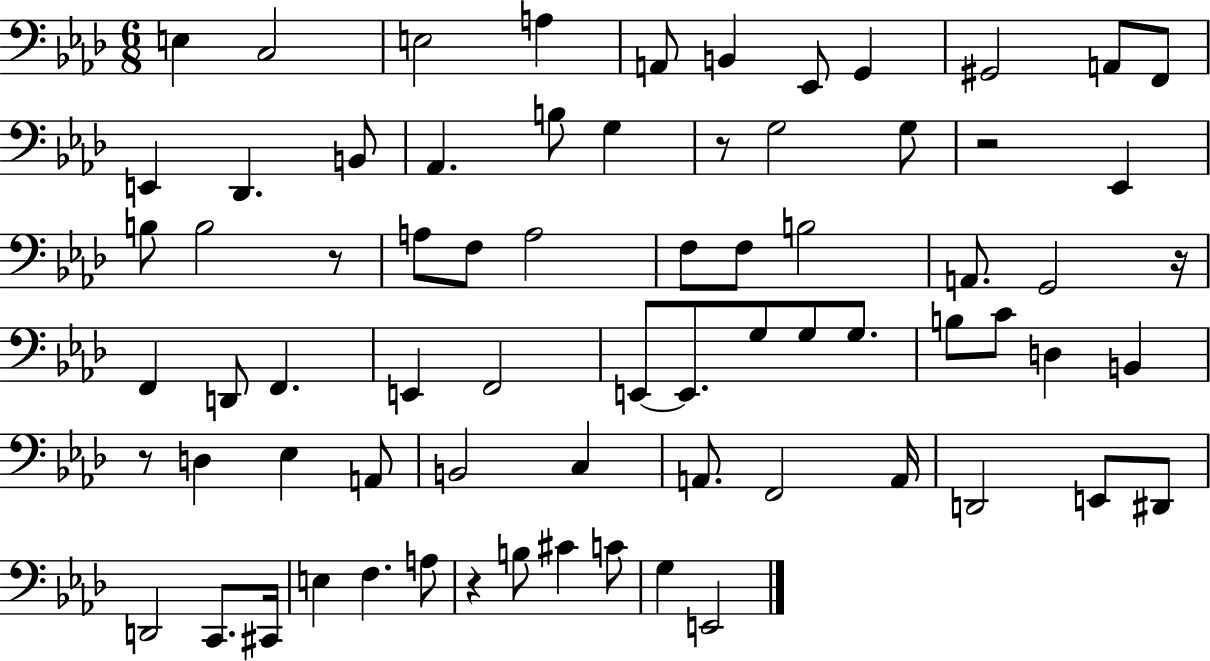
X:1
T:
M:6/8
L:1/8
K:Ab clef=bass
=E,2 C,4 | =E,4 =A,2 | =A,, =B,,2 E,, G,,2 | ^G,,4 =A,, F,, |
=E,,2 D,,3 =B,, | A,,3 =B, G,2 | z G,4 G, | z4 E,,2 |
=B, =B,4 z | =A, F, =A,4 | F, F, =B,4 | =A,,3/2 G,,4 z/2 |
F,,2 =D,, F,,3 | =E,,2 F,,4 | =E,,- =E,,3/2 G, G, G,3/2 | =B, C =D,2 =B,,2 |
z =D,2 E,2 =A,, | =B,,4 C,2 | =A,,3/2 F,,4 =A,,/2 | =D,,4 =E,, ^D,, |
=D,,4 C,,3/2 ^C,,/2 | =E,2 F,3 =A, | z2 =B, ^C2 =C | G,2 =E,,4 |]